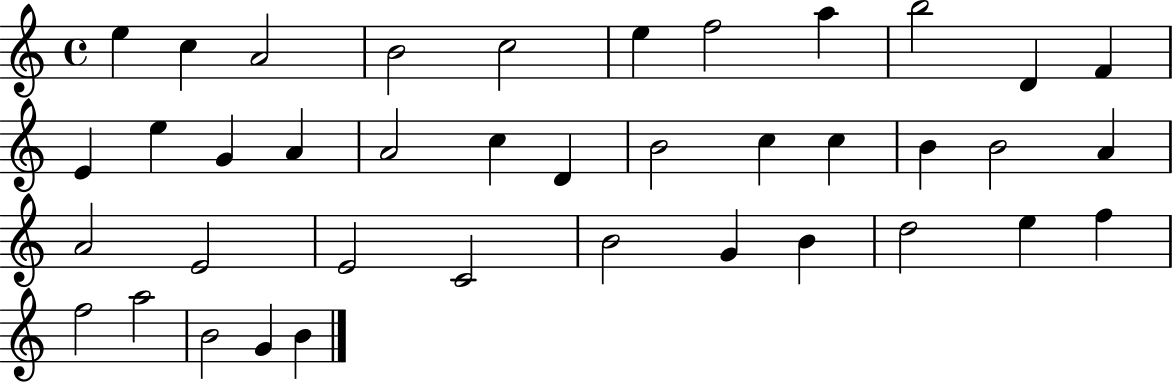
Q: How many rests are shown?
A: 0